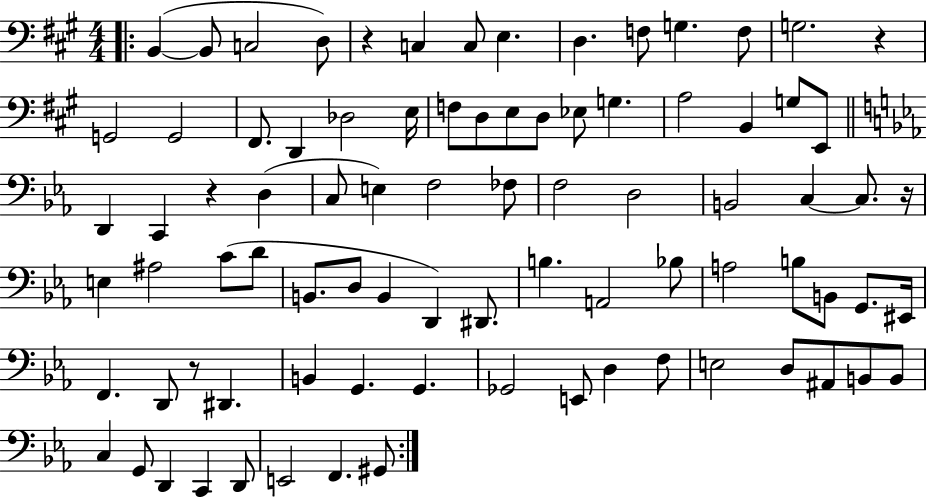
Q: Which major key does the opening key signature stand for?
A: A major